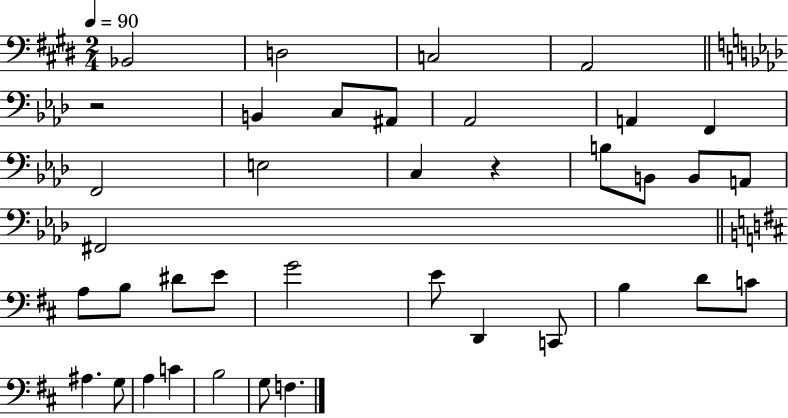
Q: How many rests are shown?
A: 2